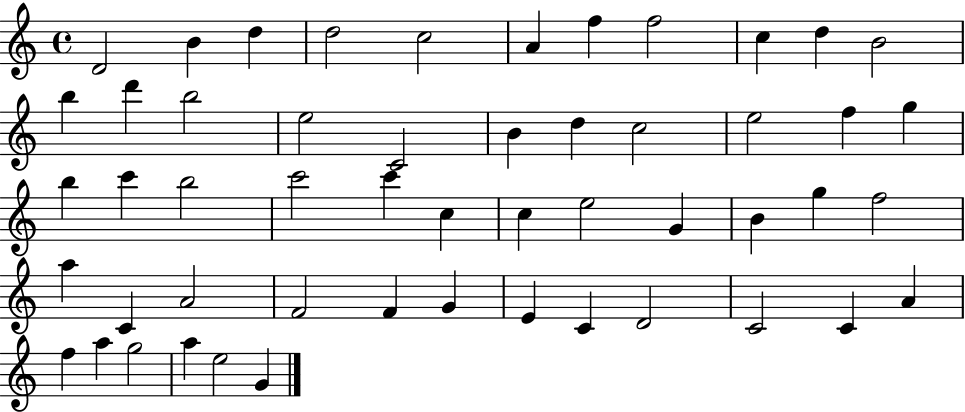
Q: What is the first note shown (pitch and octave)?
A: D4